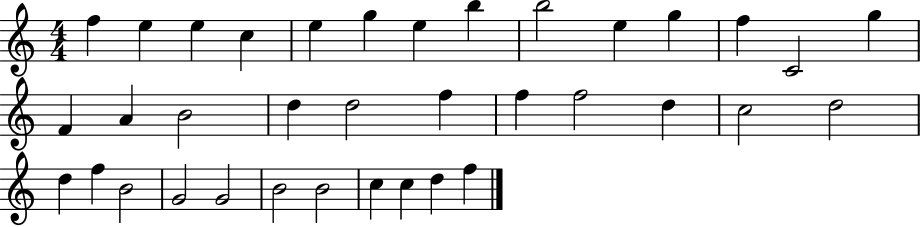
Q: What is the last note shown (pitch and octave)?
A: F5